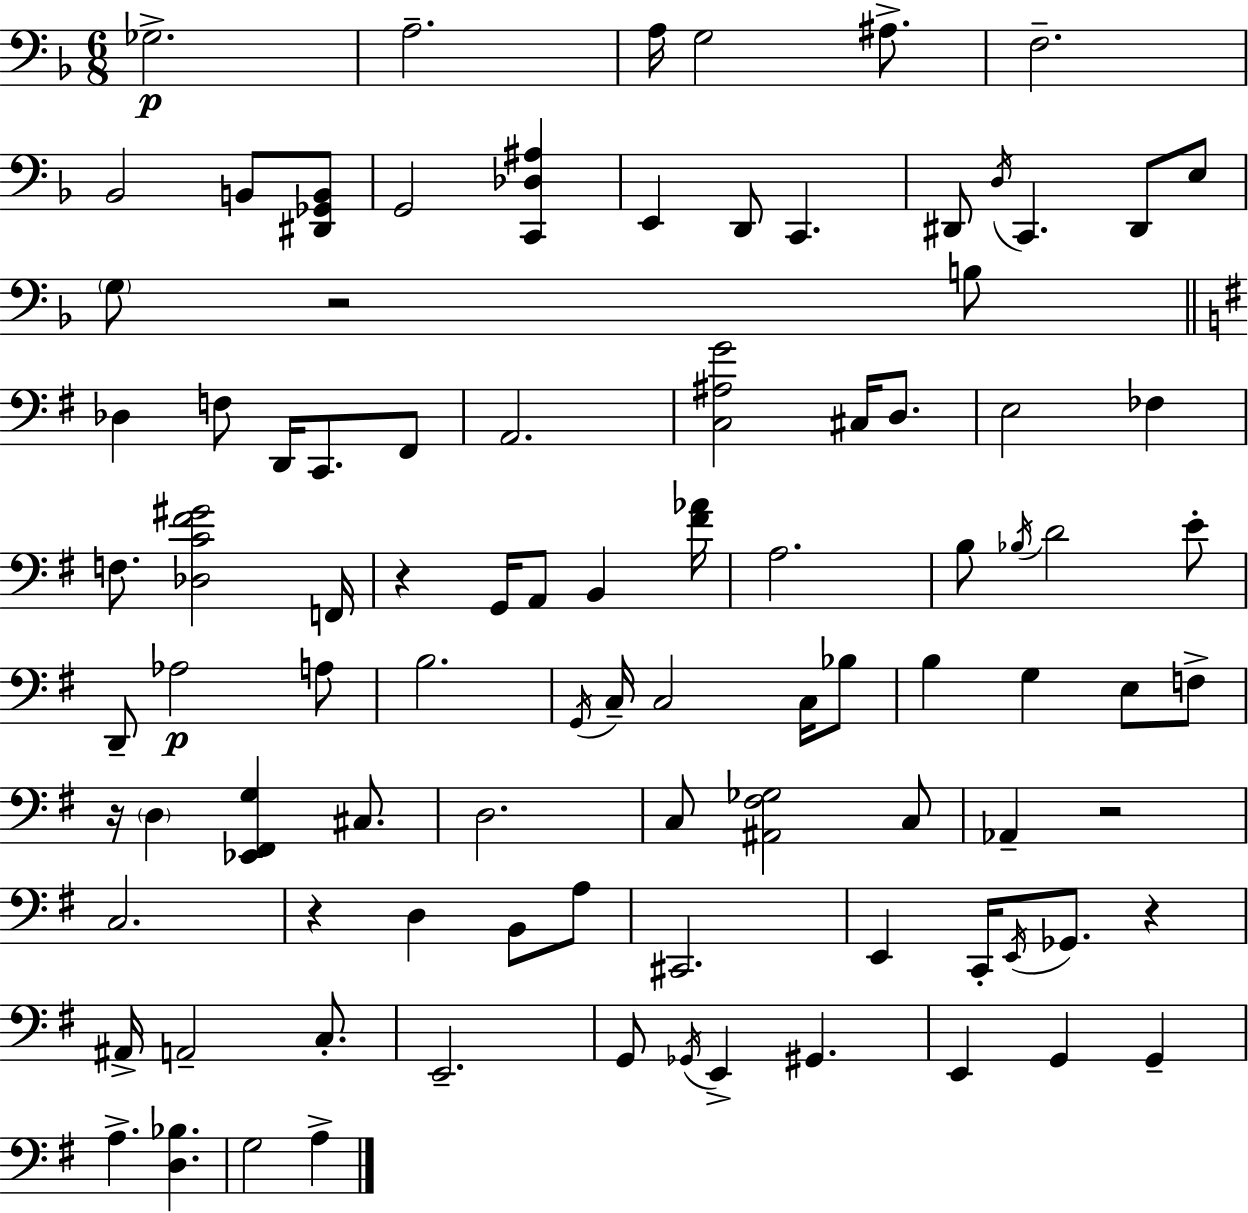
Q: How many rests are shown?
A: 6